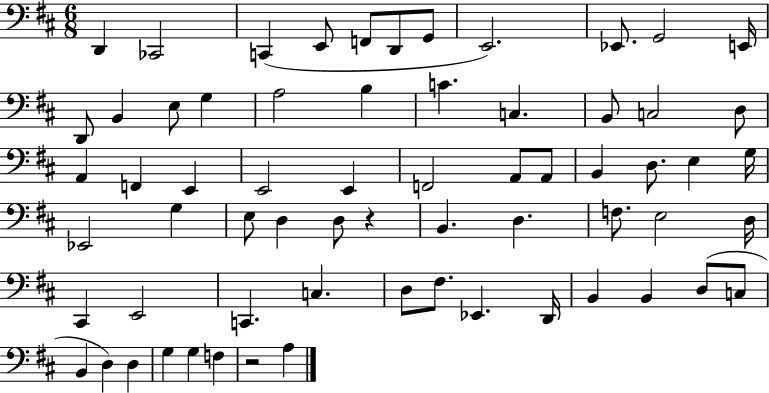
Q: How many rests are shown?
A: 2